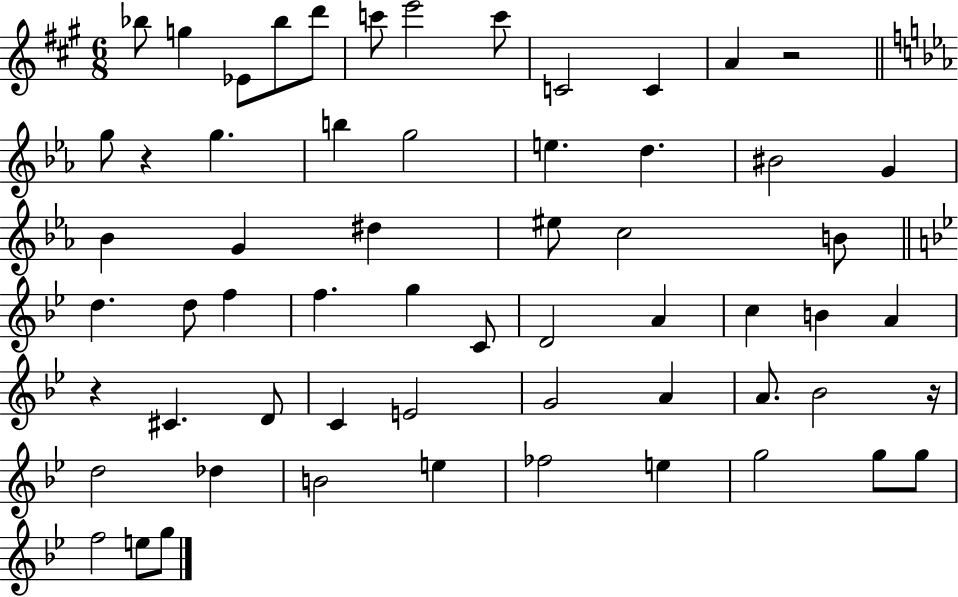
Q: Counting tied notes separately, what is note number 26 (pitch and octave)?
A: D5